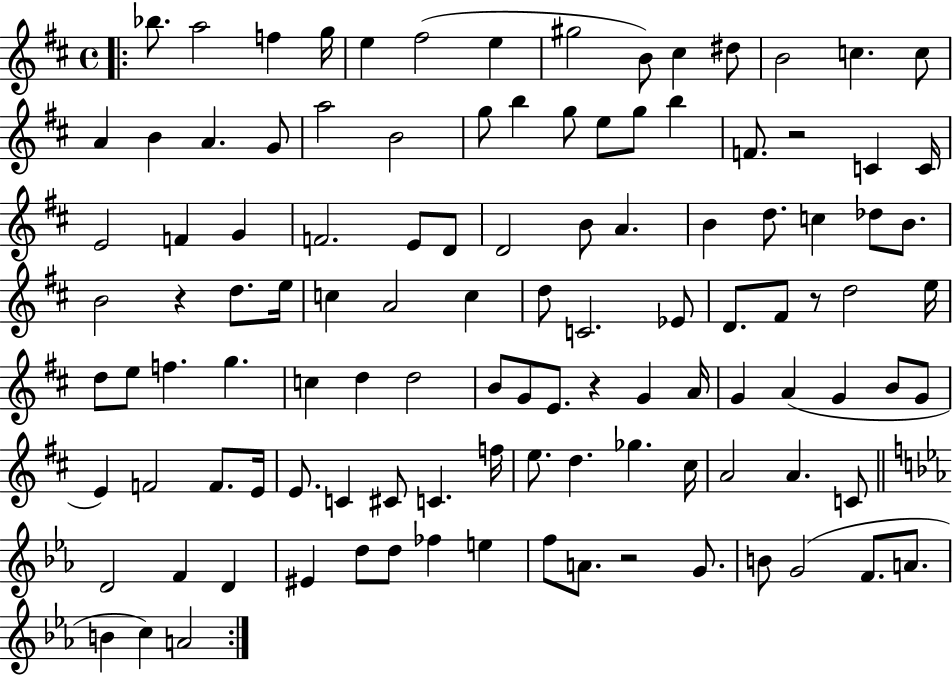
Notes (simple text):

Bb5/e. A5/h F5/q G5/s E5/q F#5/h E5/q G#5/h B4/e C#5/q D#5/e B4/h C5/q. C5/e A4/q B4/q A4/q. G4/e A5/h B4/h G5/e B5/q G5/e E5/e G5/e B5/q F4/e. R/h C4/q C4/s E4/h F4/q G4/q F4/h. E4/e D4/e D4/h B4/e A4/q. B4/q D5/e. C5/q Db5/e B4/e. B4/h R/q D5/e. E5/s C5/q A4/h C5/q D5/e C4/h. Eb4/e D4/e. F#4/e R/e D5/h E5/s D5/e E5/e F5/q. G5/q. C5/q D5/q D5/h B4/e G4/e E4/e. R/q G4/q A4/s G4/q A4/q G4/q B4/e G4/e E4/q F4/h F4/e. E4/s E4/e. C4/q C#4/e C4/q. F5/s E5/e. D5/q. Gb5/q. C#5/s A4/h A4/q. C4/e D4/h F4/q D4/q E#4/q D5/e D5/e Fb5/q E5/q F5/e A4/e. R/h G4/e. B4/e G4/h F4/e. A4/e. B4/q C5/q A4/h